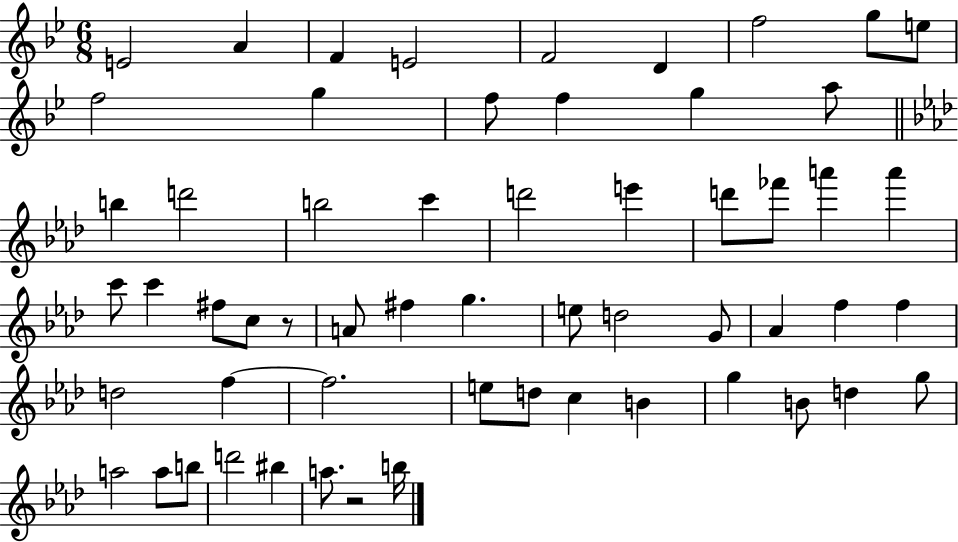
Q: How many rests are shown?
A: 2